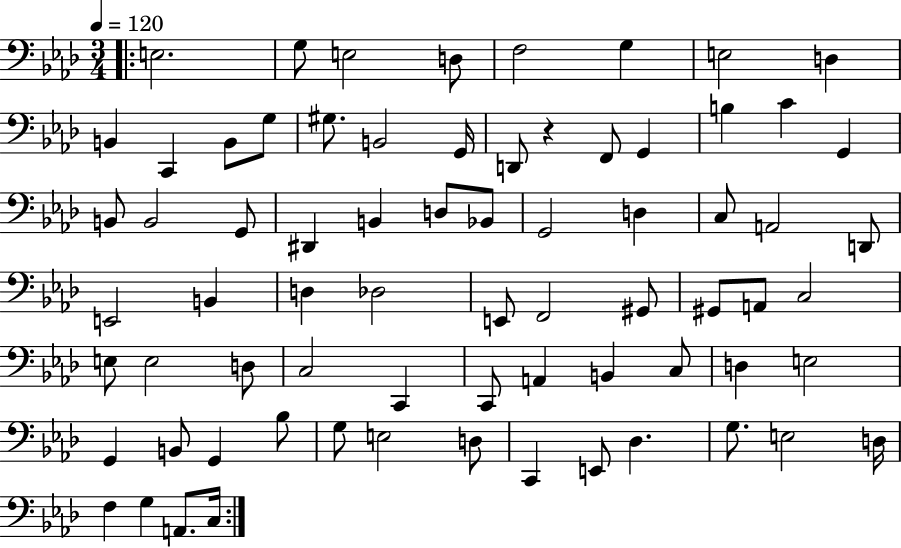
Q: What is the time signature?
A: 3/4